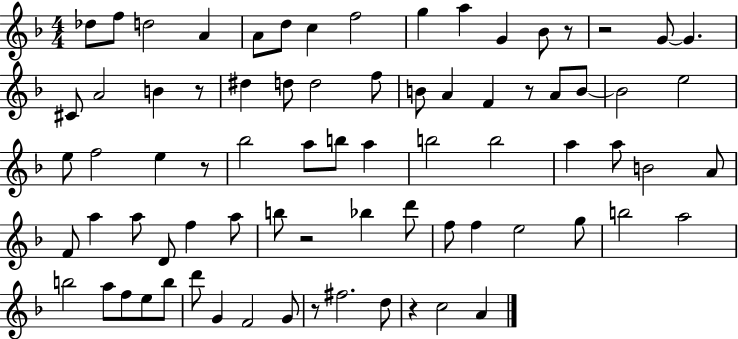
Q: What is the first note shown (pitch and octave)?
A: Db5